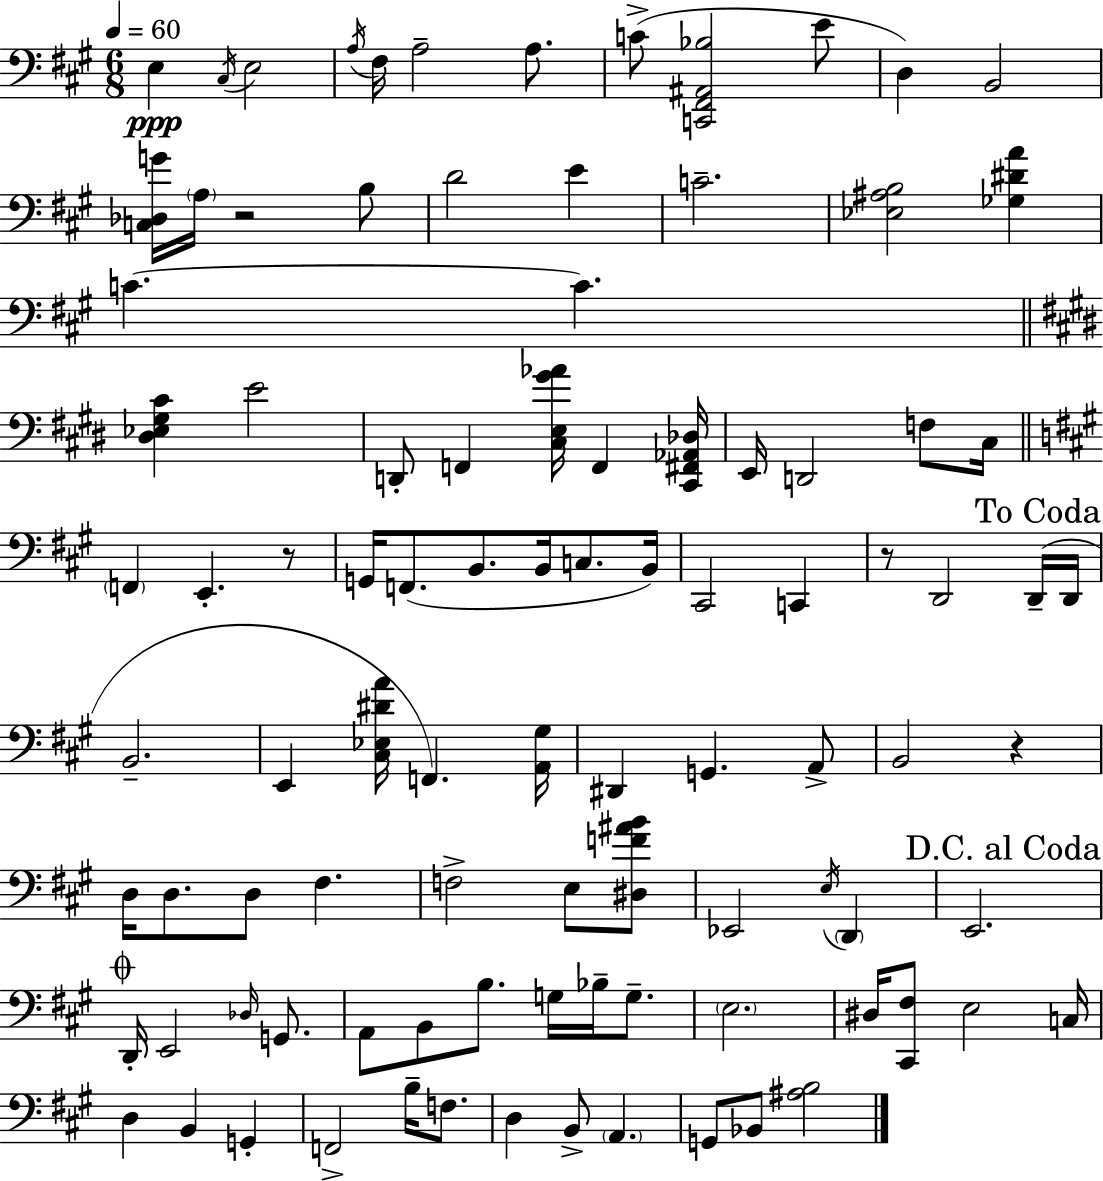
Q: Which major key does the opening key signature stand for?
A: A major